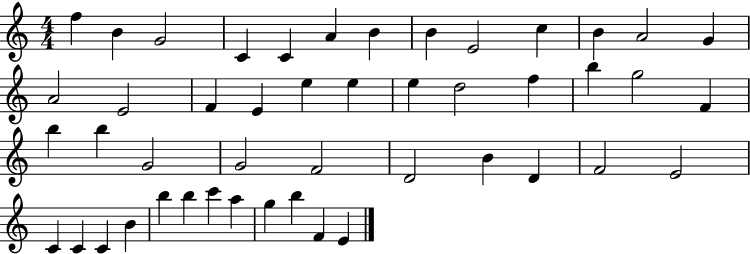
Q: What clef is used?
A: treble